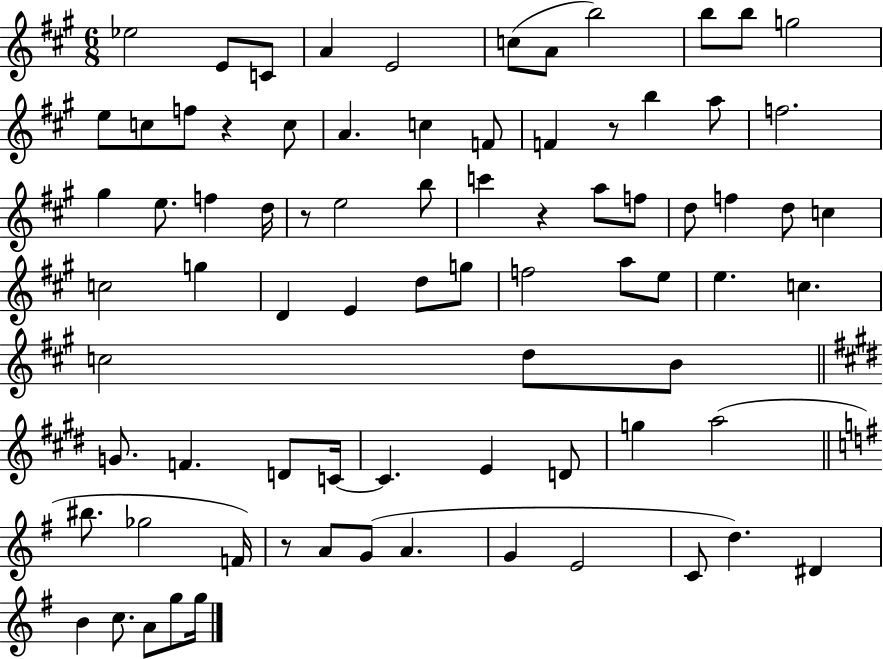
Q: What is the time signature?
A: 6/8